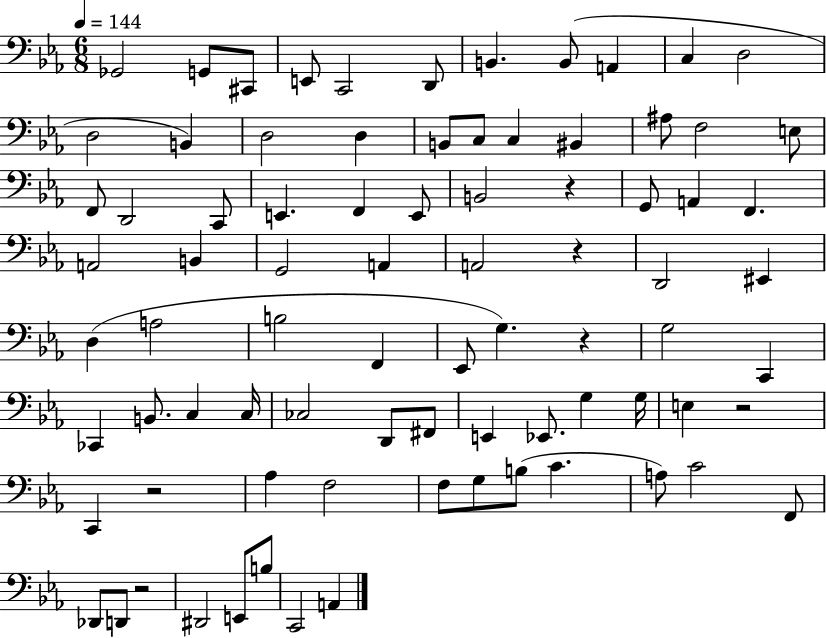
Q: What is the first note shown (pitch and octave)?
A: Gb2